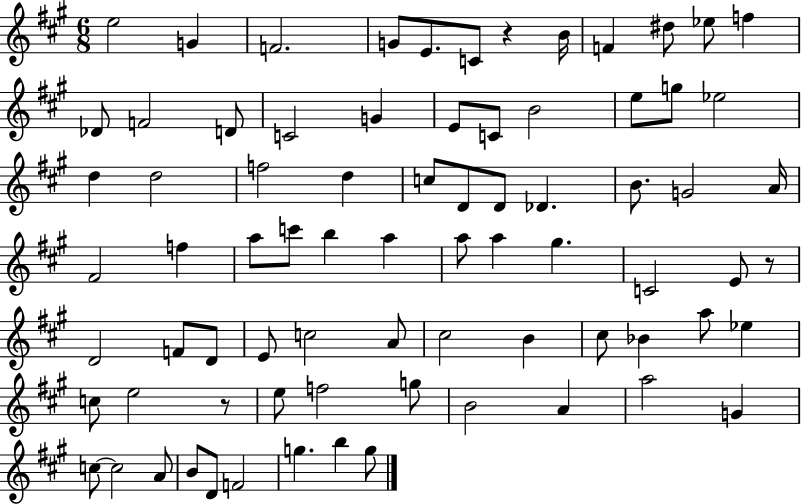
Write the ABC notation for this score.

X:1
T:
M:6/8
L:1/8
K:A
e4 =G2 | =F6 | =G E3/2 =C z2 B/2 | =F2 ^d _e =f2 |
_D =F4 =D | =C4 =G2 | E =C B4 | e =g _e4 |
d2 d4 | =f4 d2 | =c D D _D3 | B3/2 =G4 A/2 |
F4 =f2 | a =c' b2 a2 | a a2 g3 | =C4 E z |
D4 =F D | E =c4 A | c4 B2 | c _B2 a _e2 |
=c e4 z | e =f4 =g | B4 A2 | a4 =G2 |
=c- =c4 A | B D =F4 | =g3 b2 =g |]